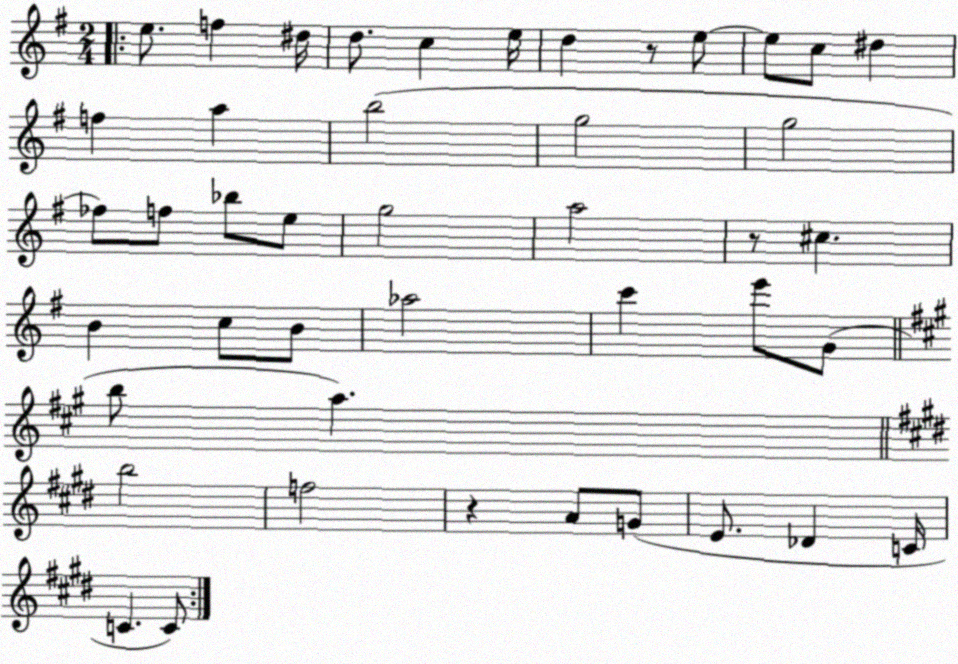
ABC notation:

X:1
T:
M:2/4
L:1/8
K:G
|: e3/2 =f2 ^d/2 | d3/2 c2 e/2 | d2 z e- | e c ^d2 |
=f2 a2 | (b4 | g4 | g4 |
_f) =f _b e | g4 | a4 | z ^c3 |
B2 c B | _a4 | c'2 e' (G ||
K:A
b a3) ||
K:E
b4 | =f4 | z2 A (=G | E3/2 _D2 =C/2 |
=C3 =C) :|